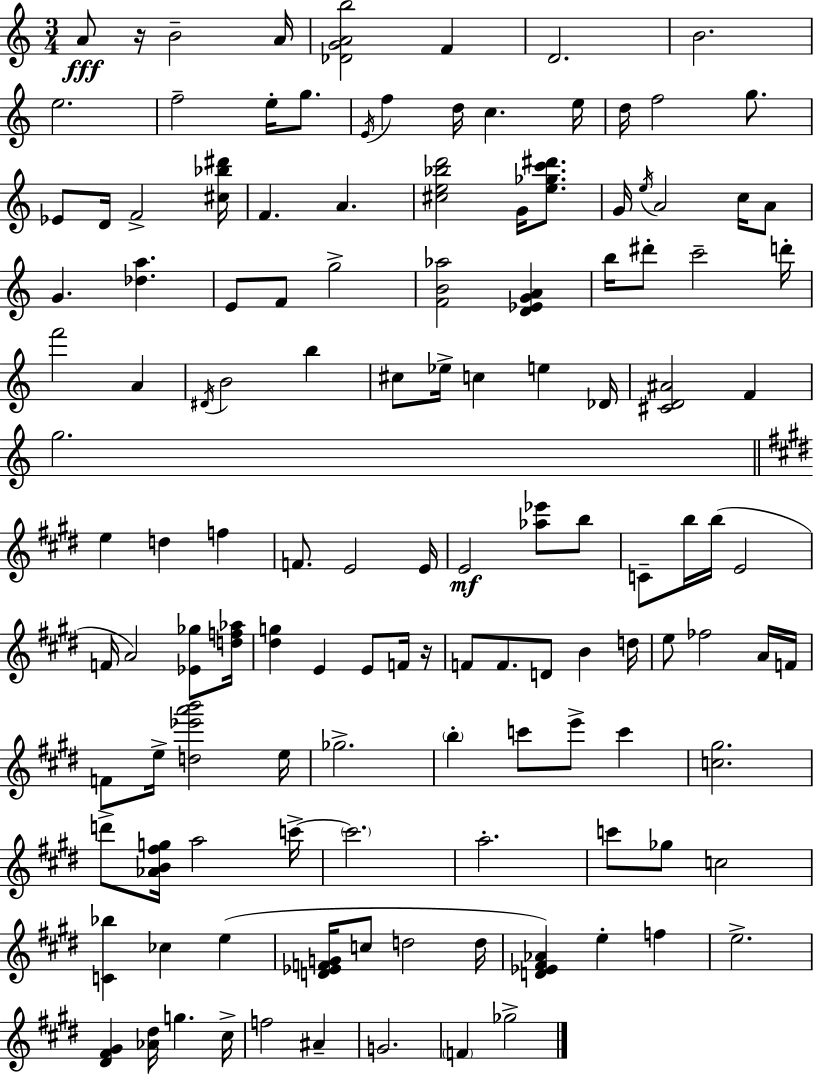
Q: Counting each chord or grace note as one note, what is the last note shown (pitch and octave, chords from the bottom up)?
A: Gb5